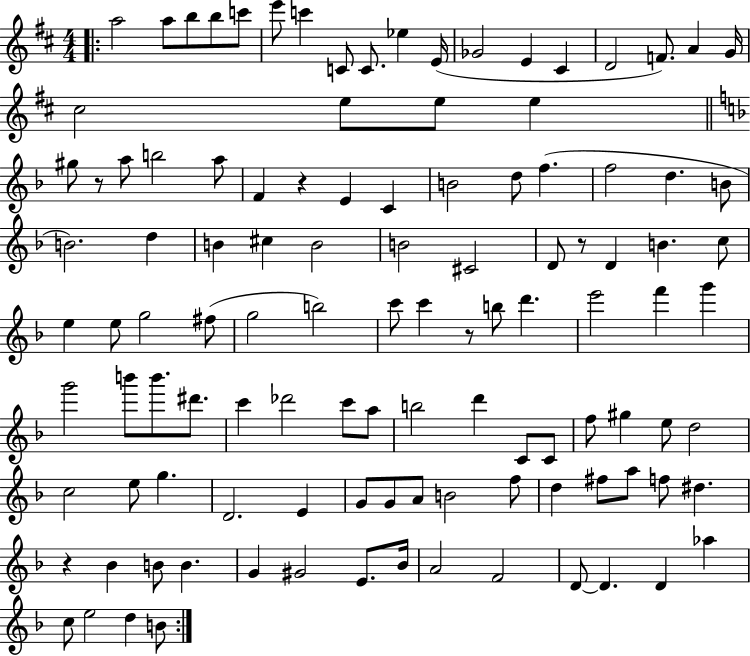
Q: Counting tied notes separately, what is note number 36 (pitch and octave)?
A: B4